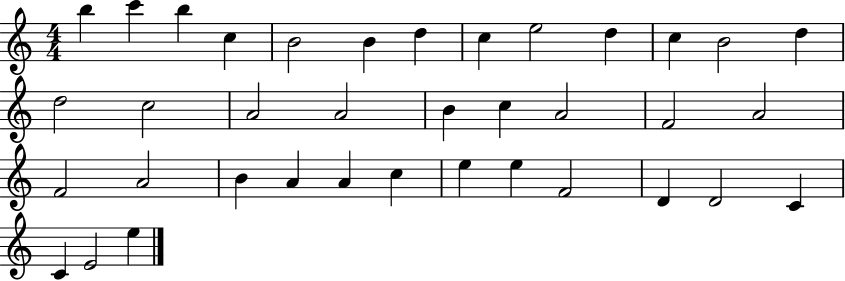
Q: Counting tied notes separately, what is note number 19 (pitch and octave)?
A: C5